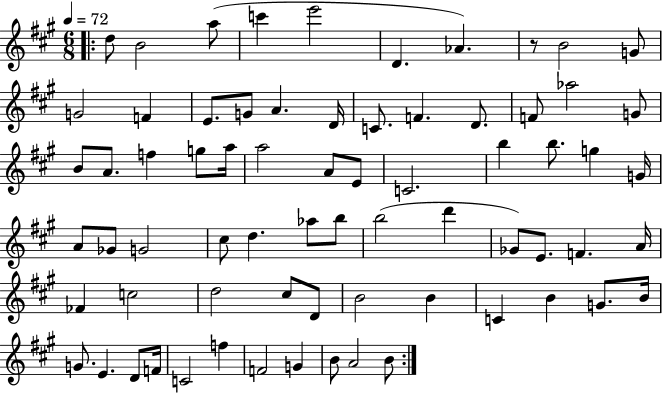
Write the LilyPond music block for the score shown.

{
  \clef treble
  \numericTimeSignature
  \time 6/8
  \key a \major
  \tempo 4 = 72
  \repeat volta 2 { \bar ".|:" d''8 b'2 a''8( | c'''4 e'''2 | d'4. aes'4.) | r8 b'2 g'8 | \break g'2 f'4 | e'8. g'8 a'4. d'16 | c'8. f'4. d'8. | f'8 aes''2 g'8 | \break b'8 a'8. f''4 g''8 a''16 | a''2 a'8 e'8 | c'2. | b''4 b''8. g''4 g'16 | \break a'8 ges'8 g'2 | cis''8 d''4. aes''8 b''8 | b''2( d'''4 | ges'8) e'8. f'4. a'16 | \break fes'4 c''2 | d''2 cis''8 d'8 | b'2 b'4 | c'4 b'4 g'8. b'16 | \break g'8. e'4. d'8 f'16 | c'2 f''4 | f'2 g'4 | b'8 a'2 b'8 | \break }
}